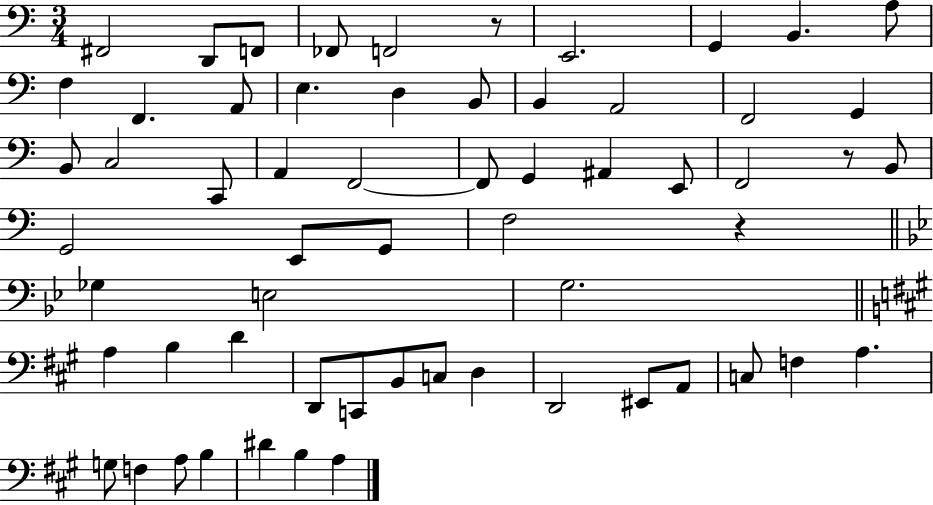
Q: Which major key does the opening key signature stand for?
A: C major